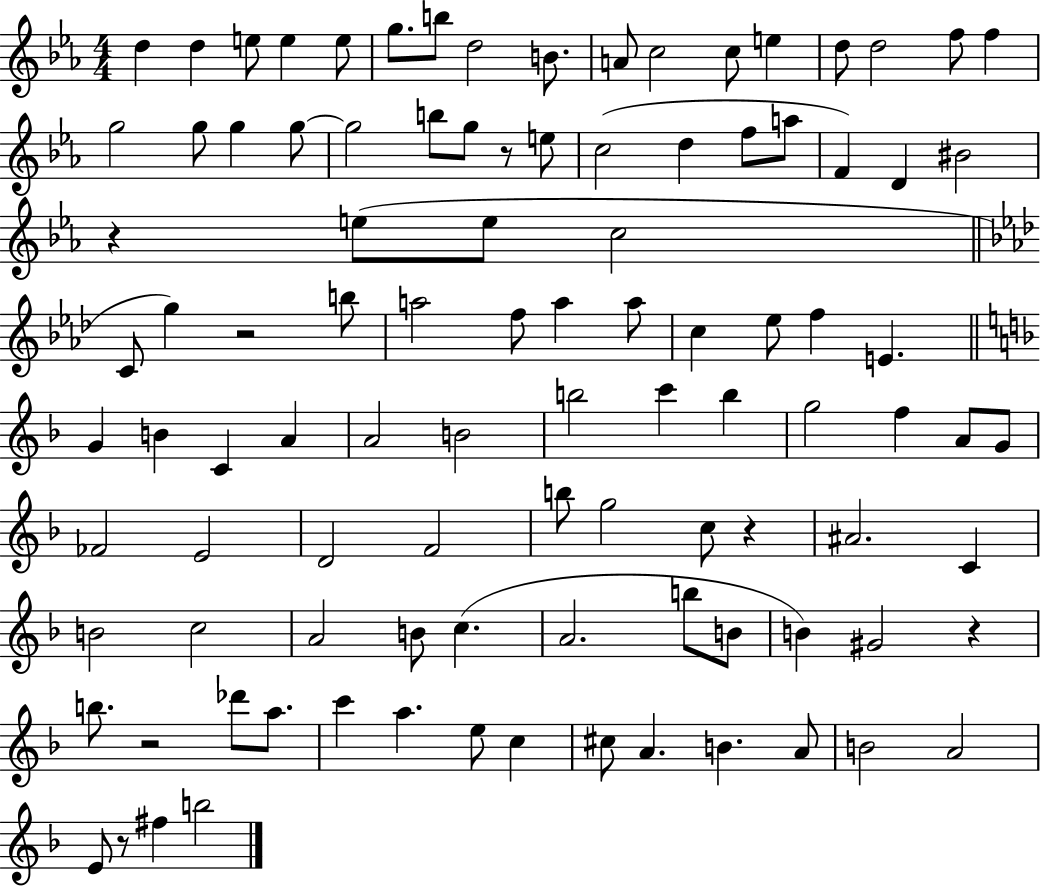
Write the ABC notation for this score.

X:1
T:
M:4/4
L:1/8
K:Eb
d2 d2 =e =e2 =e | g3/2 =b d4 =B3/2 | =A c4 c =e2 | d d4 f f2 |
g4 g g2 g- | g4 =b g z =e | (c4 d2 f =a | F2) D2 ^B4 |
z2 (=e =e c4 ||
K:Ab
C g2) z4 =b | =a4 f =a2 =a | c2 e f2 =E3 ||
K:F
G2 =B2 C2 A2 | A4 =B4 | =b4 c'2 =b2 | g4 f2 A G |
_F4 E4 | D4 F4 | =b g4 c z2 | ^A6 C2 |
=B4 c4 | A4 =B (c3 | A6 =b =B | =B2) ^G4 z2 |
=b3/2 z4 _d' a3/2 | c'2 a3 e c2 | ^c A3 =B3 A | =B4 A4 |
E z ^f2 =b4 |]